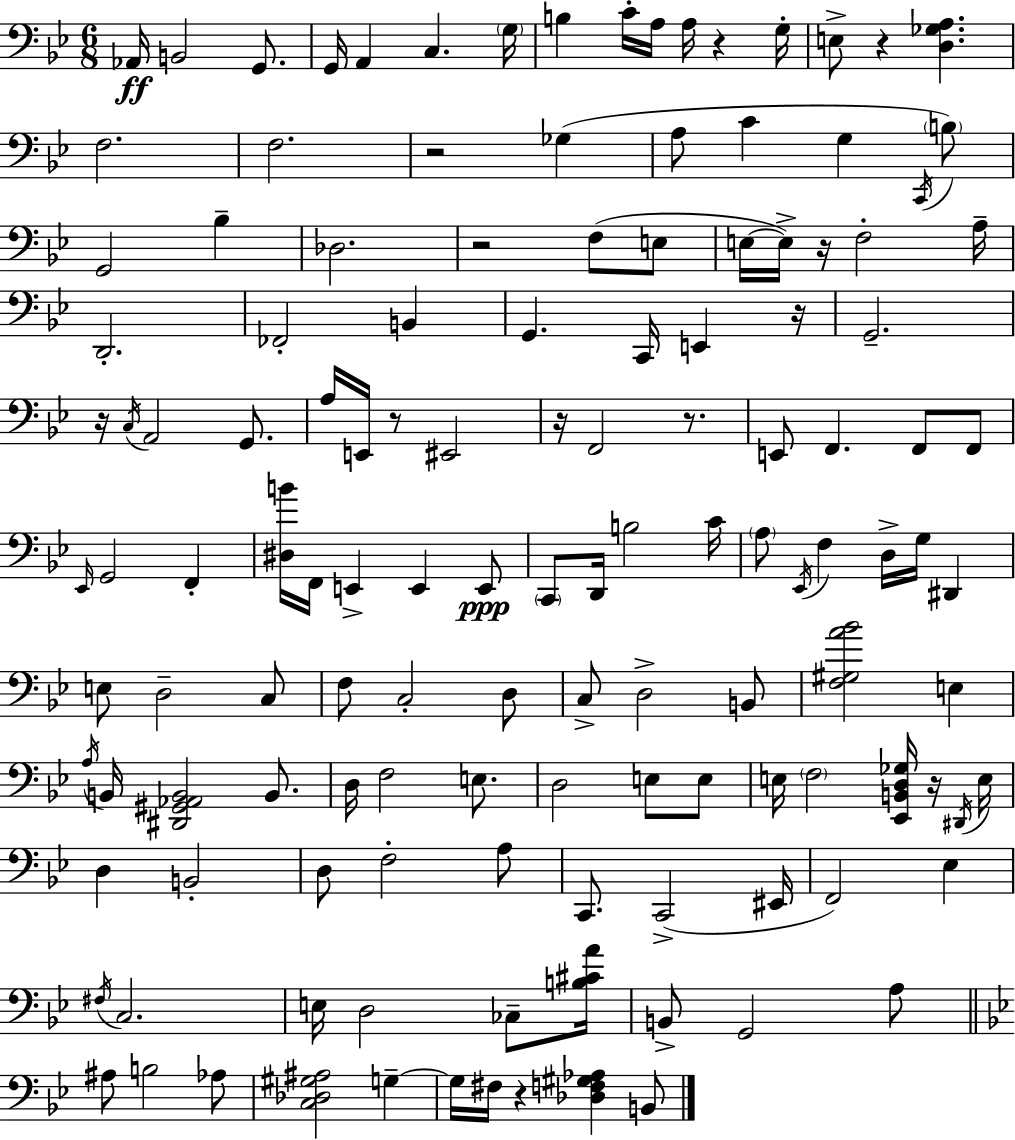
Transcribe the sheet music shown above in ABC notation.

X:1
T:
M:6/8
L:1/8
K:Bb clef=bass
!ff!_A,,/2 =B,,4 G,,3/2 | G,,/2 A,,2 C,3 G,/2 | =B,2 .C/2 A,/2 A,/2 z2 .G,/2 | !accent!=E, z2 [D,_G,A,]3 |
F,6 | F,6 | z4 (_G,2 | A, C2 G,2 {/C,,/2} =B,) |
G,,4 !tenuto!B,2 | _D,6 | z4 (F, =E, | =E,/2- !accent!=E,/2) z/2 .F,4 !tenuto!A,/2 |
.D,,6 | ._F,,4 =B,,2 | G,,3 C,,/2 =E,,2 z/2 | !tenuto!G,,6 |
z/2 {/C,/2} A,,4 G,,3/2 | A,/2 =E,,/2 z ^E,,4 | z/2 F,,4 z3/2 | =E,, F,,3 F,, F,, |
{E,,/2} G,,4 .F,,2 | [^D,=B]/2 F,,/2 !accent!=E,,2 =E,,2 !ppp!=E,, | C,, D,,/2 =B,4 C/2 | A, {/E,,/2} F,2 !accent!D,/2 G,/2 ^D,,2 |
=E, !tenuto!D,4 C, | F, .C,4 D, | !accent!C, !accent!D,4 =B,, | [F,^G,AB]4 =E,2 |
{/A,/2} =B,,/2 [^D,,^G,,_A,,=B,,]4 =B,,3/2 | D,/2 F,4 =E,3/2 | D,4 =E, =E, | =E,/2 F,4 [_E,,=B,,D,_G,]/2 z/2 {/^D,,/2} =E,/2 |
D,2 .=B,,4 | D, .F,4 A, | C,,3/2 (!accent!C,,4 ^E,,/2 | F,,4) E,2 |
{/^F,/2} C,6 | =E,/2 D,4 !tenuto!_C, [=B,^CA]/2 | !accent!=B,, G,,4 A, ||
K:Bb clef=bass
^A, =B,4 _A, | [C,_D,^G,^A,]4 !tenuto!=G,2- | G,/2 ^F,/2 z2 [_D,=F,^G,_A,]2 =B,, |]